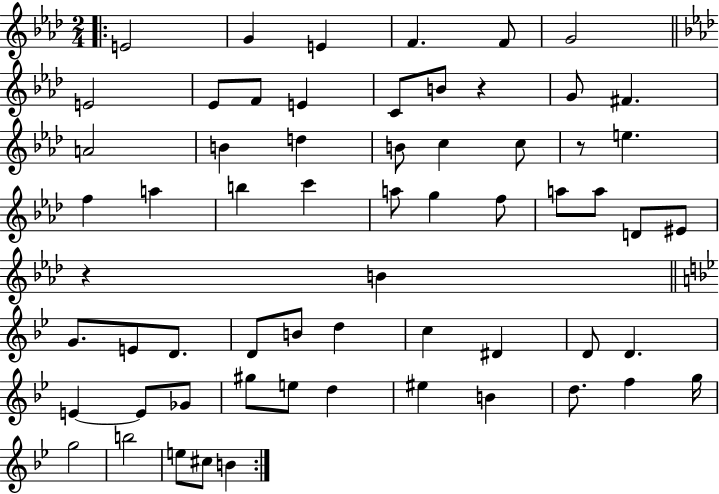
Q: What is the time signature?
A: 2/4